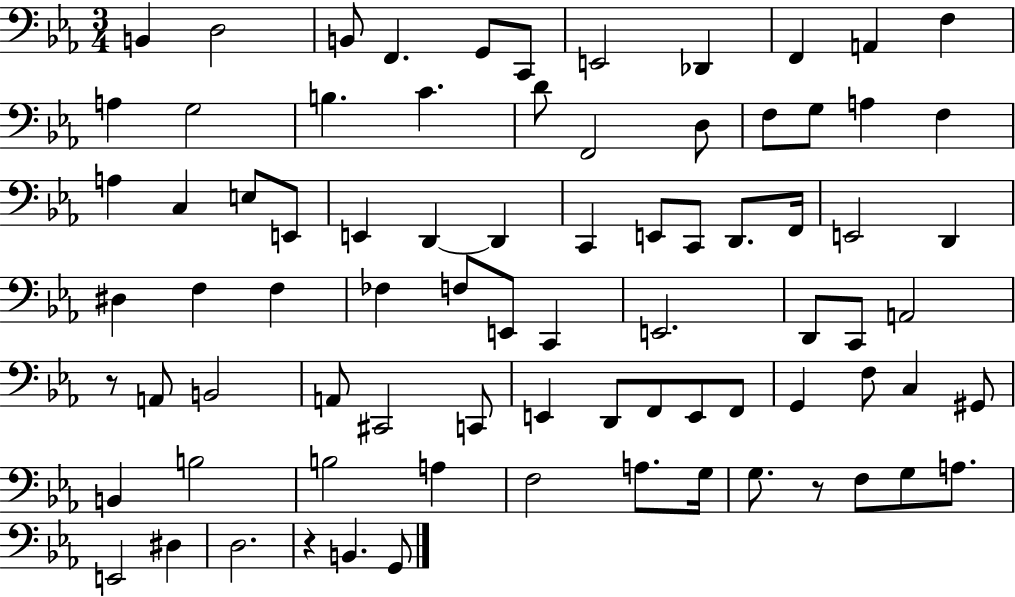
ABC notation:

X:1
T:
M:3/4
L:1/8
K:Eb clef=bass
=B,,2 D,4 | =B,, F,,3 G,, C,, | =E,,4 _D,,2 | F,,2 =A,,2 F,2 |
=A,2 G,4 | =B,3 C3 | D F,,4 D, | F, G, =A,2 F,2 |
=A,2 C,2 =E, =E,, | =E,,2 D,,2- D,,2 | C,,2 =E,, C,, D,,3/2 F,,/2 | =E,,4 D,,2 |
^D,2 F,2 F,2 | _F,2 =F, =E,, C,,2 | =E,,6 | D,, C,, =A,,4 |
z =A,, =B,,4 | =A,, ^C,,4 =C,, | =E,,2 D,, F,, =E,, F,, | G,,2 F, C,2 ^G,, |
=B,,2 =B,4 | =B,4 =A,2 | F,4 =A,3/2 G,/2 | G,3/2 z F, G, =A,3/2 |
=E,,4 ^D,2 | D,6 | z2 =B,,3 G,, |]